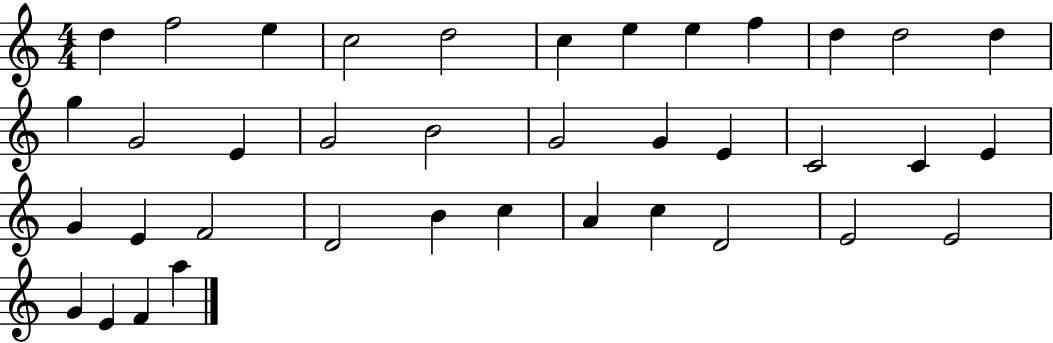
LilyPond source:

{
  \clef treble
  \numericTimeSignature
  \time 4/4
  \key c \major
  d''4 f''2 e''4 | c''2 d''2 | c''4 e''4 e''4 f''4 | d''4 d''2 d''4 | \break g''4 g'2 e'4 | g'2 b'2 | g'2 g'4 e'4 | c'2 c'4 e'4 | \break g'4 e'4 f'2 | d'2 b'4 c''4 | a'4 c''4 d'2 | e'2 e'2 | \break g'4 e'4 f'4 a''4 | \bar "|."
}